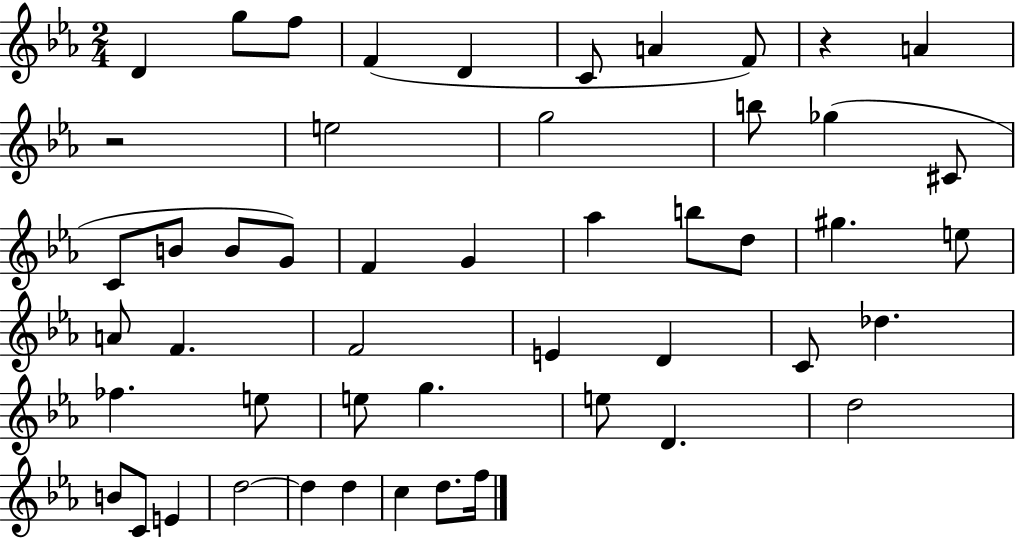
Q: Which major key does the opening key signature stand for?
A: Eb major